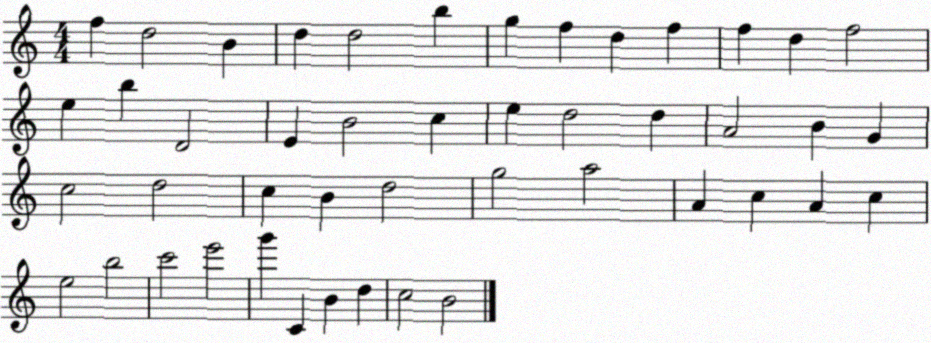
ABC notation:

X:1
T:
M:4/4
L:1/8
K:C
f2 d4 B2 | d2 d4 b2 | g2 f2 d2 f2 | f2 d2 f4 |
e2 b2 D4 | E2 B4 c2 | e2 d4 d2 | A4 B2 G2 |
c4 d4 | c2 B2 d4 | g4 a4 | A2 c2 A2 c2 |
e4 b4 | c'4 e'4 | g'2 C2 B2 d2 | c4 B4 |]